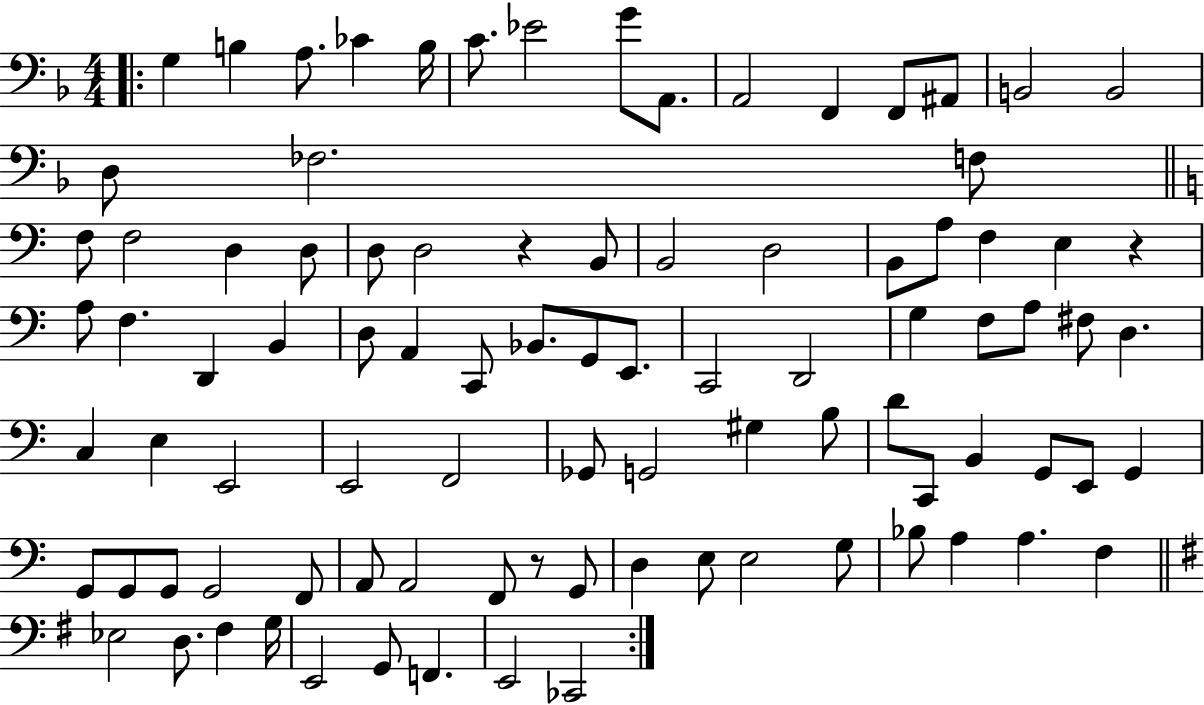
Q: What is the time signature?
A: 4/4